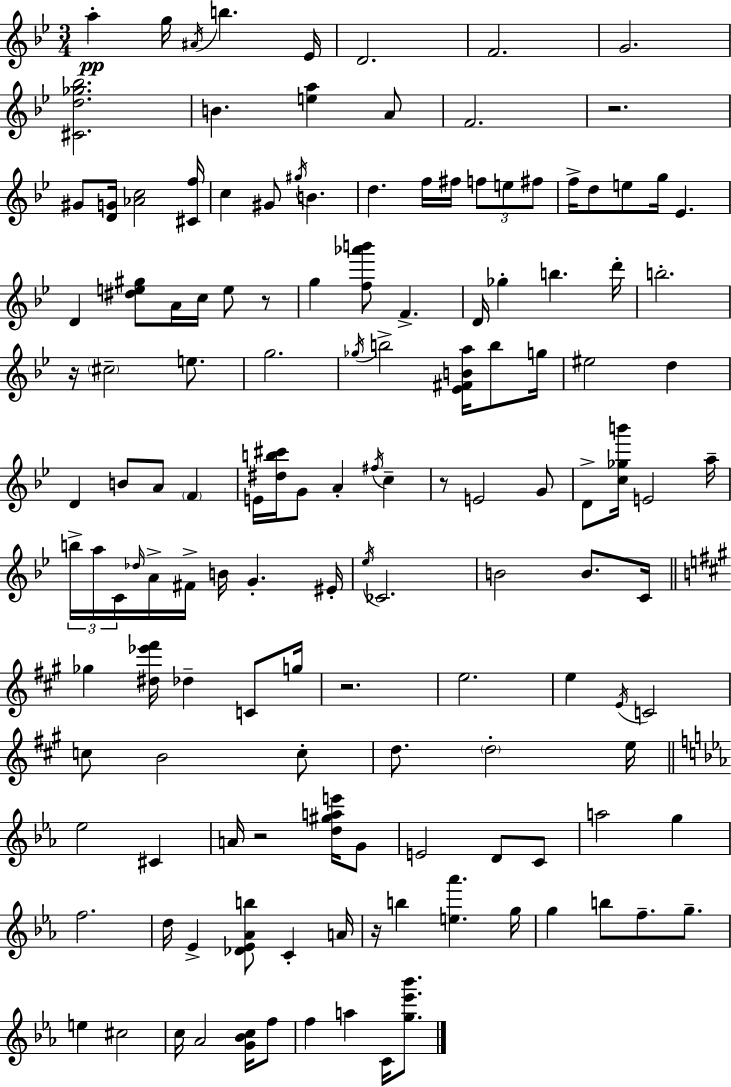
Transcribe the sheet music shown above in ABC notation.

X:1
T:
M:3/4
L:1/8
K:Gm
!pp!.a2 g/2 {/^A/2} =b3 E/2 | D6 | F6 | G6 |
[^Cd_gb]6 | =B3 [=ea]2 A | F6 | z6 |
^G [D=G]/2 [_Ac]4 [^Cf]/2 | c2 ^G {/^g/2} =B3 | d3 f/2 ^f/2 (3=f =e ^f | !accent!f/2 d =e g/2 _E3 |
D2 [^d=e^g] A/2 c/2 =e z | g2 [f_a'=b'] !accent!F3 | D/2 ._g2 =b3 .d'/2 | .=b6 |
z/2 !tenuto!^c4 =e3/2 | g6 | {/_g/2} !accent!=b4 [E^F=Ba]/2 =b =g/2 | ^e4 d2 |
D2 =B A F2 | =E/2 [^d=b^c']/2 G .A2 {/^f/2} !tenuto!=c2 | z =E4 G | !accent!D [c_g=b']/2 =E4 !tenuto!a/2 |
(3!accent!=b/2 a/2 C/2 {_d/2} !accent!A/2 !accent!^F/2 =B/2 .G3 .^E/2 | {/e/2} _C6 | =B4 =B3/2 C/2 ||
K:A
_g2 [^d_e'f']/2 !tenuto!_d2 =C =g/2 | z6 | e6 | e2 {/E/2} =C4 |
=c B4 .=c | d3/2 .d4 e/2 ||
K:Eb
e4 ^C2 | =A/2 z4 [d^g=a=e']/2 =G | =E4 D C | =a4 g2 |
f6 | d/2 !accent!E2 [_DEA=b] .C2 =A/2 | z/2 =b2 [=ea']3 g/2 | g2 =b !tenuto!f3/2 !tenuto!g3/2 |
=e2 ^c4 | c/2 A4 [GBc]/2 f | f2 =a2 C/2 [ge'b']3/2 |]